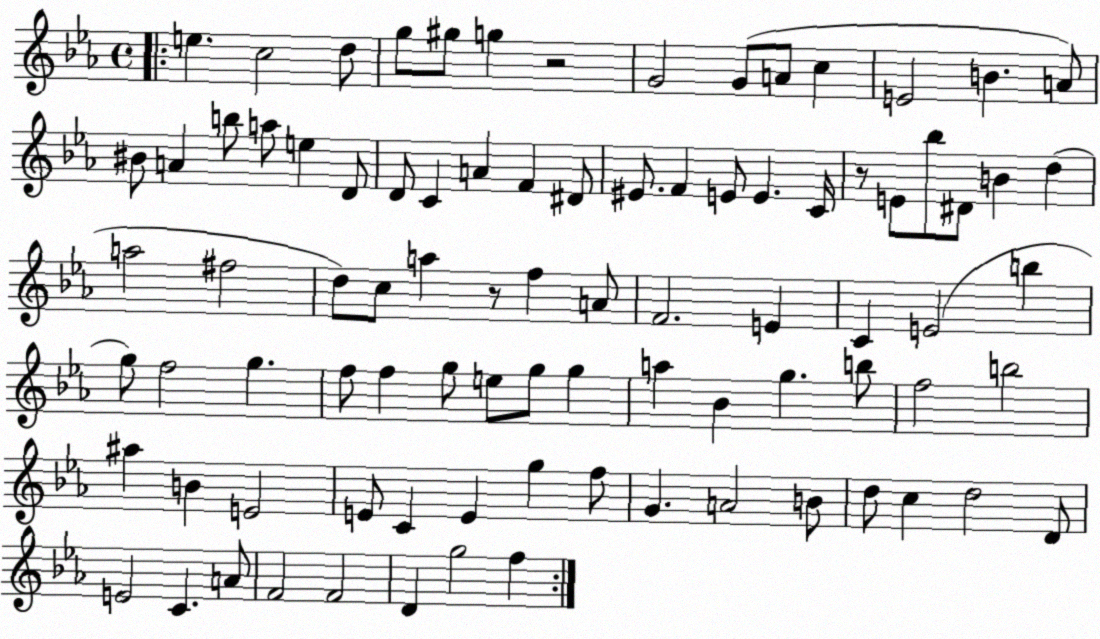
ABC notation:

X:1
T:
M:C
L:1/8
K:Eb
|: =e3 c4 d | g ^g =g2 z4 | G4 (G =A c2 | =E4 =B3 =A) |
^B =A2 =b =a =e2 D | D C2 =A2 F2 ^D | ^E3/2 F2 =E =E3 C/2 | z =E b ^D =B2 (=d2 |
=a4 ^f4 | d) c =a2 z f2 =A | F6 =E2 | C2 (=E4 =b2 |
g) f4 g3 | f f2 g =e g g2 | =a2 B2 g3 =b | f4 =b4 |
^a2 =B2 =E4 | =E C2 =E2 g2 f | G3 =A4 =B | d c2 d4 D |
=E4 C3 =A | F4 F4 | D2 g4 f2 :|